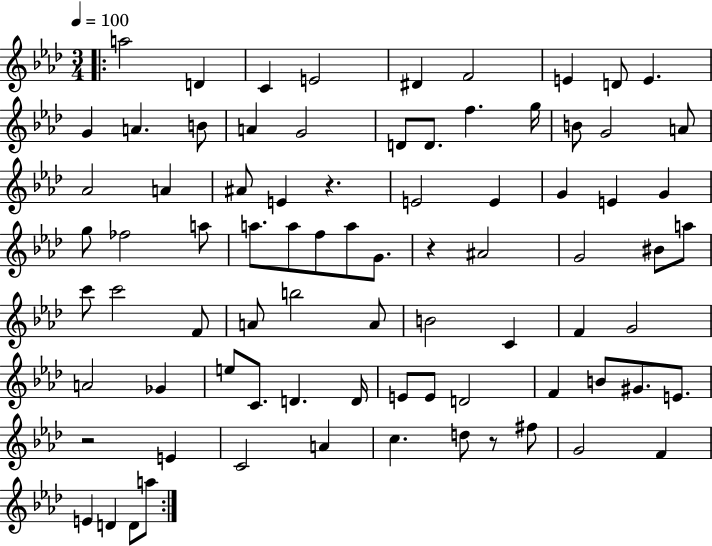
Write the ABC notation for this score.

X:1
T:
M:3/4
L:1/8
Q:1/4=100
K:Ab
|: =a4 =D2 | C2 =E4 | ^D2 F4 | =E2 =D =E3 |
G2 =A3 =B | =A2 G4 | =D =D3/2 f3 g/2 | =B G4 =A |
A4 =A2 | ^A =E2 z3 | =E4 =E2 | G2 =E2 G2 |
g _f4 =a | =a3/2 =a f =a G3/2 | z2 ^A4 | G4 ^B =a |
c' c'4 F | =A =b4 =A | =B4 C2 | F2 G4 |
=A4 _G2 | =e C3/2 =D3 =D/2 | =E =E =D4 | F2 =B ^G3/2 =E3/2 |
z4 =E2 | C4 =A2 | c3 =d z ^f | G4 F2 |
=E2 =D2 =D =a :|